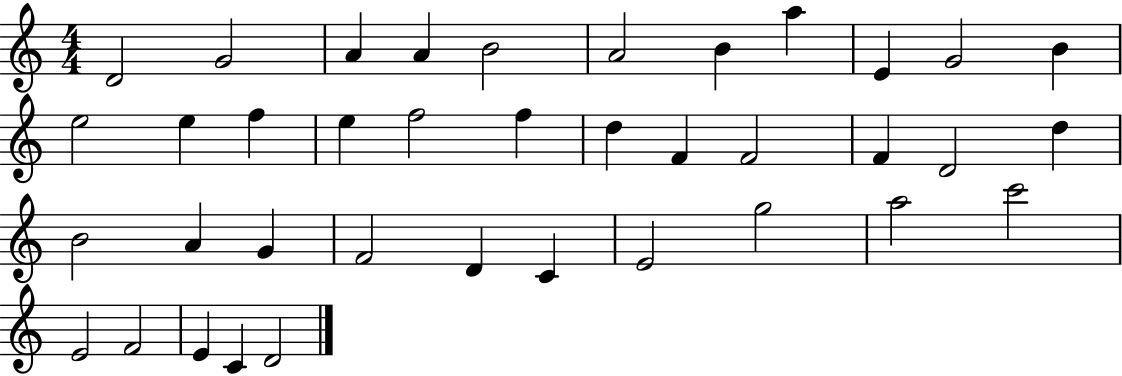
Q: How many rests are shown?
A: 0